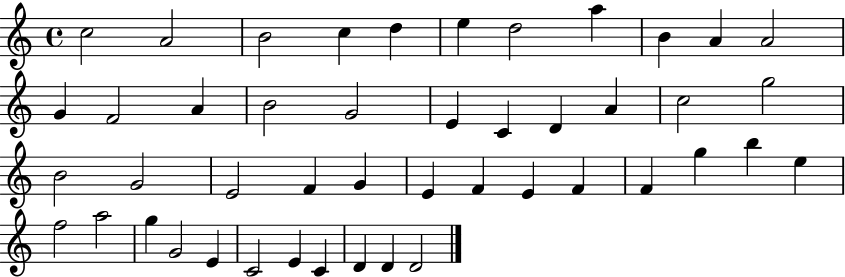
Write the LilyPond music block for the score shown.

{
  \clef treble
  \time 4/4
  \defaultTimeSignature
  \key c \major
  c''2 a'2 | b'2 c''4 d''4 | e''4 d''2 a''4 | b'4 a'4 a'2 | \break g'4 f'2 a'4 | b'2 g'2 | e'4 c'4 d'4 a'4 | c''2 g''2 | \break b'2 g'2 | e'2 f'4 g'4 | e'4 f'4 e'4 f'4 | f'4 g''4 b''4 e''4 | \break f''2 a''2 | g''4 g'2 e'4 | c'2 e'4 c'4 | d'4 d'4 d'2 | \break \bar "|."
}